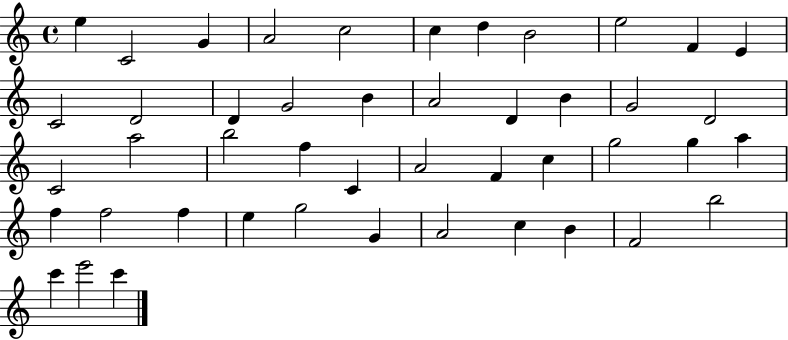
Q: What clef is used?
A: treble